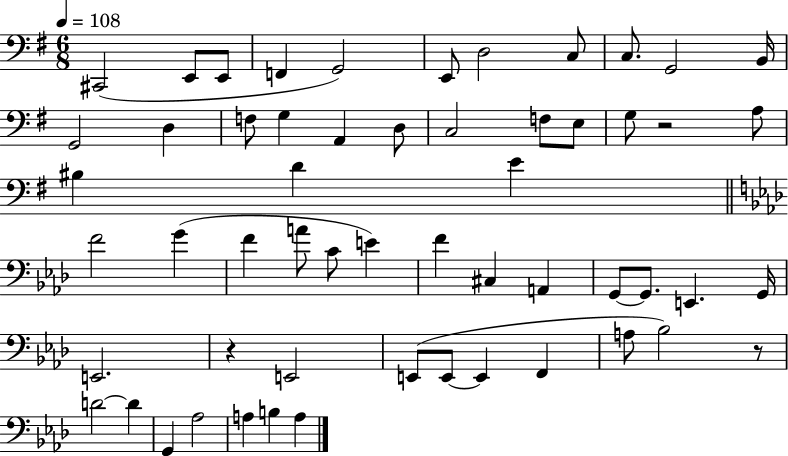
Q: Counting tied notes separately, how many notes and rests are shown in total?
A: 56